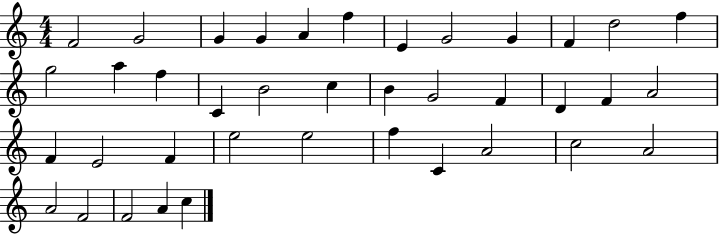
X:1
T:
M:4/4
L:1/8
K:C
F4 G4 | G2 G2 A2 f2 | E2 G4 G2 | F2 d4 f2 |
g4 a2 f2 | C2 B4 c2 | B2 G4 F2 | D2 F2 A4 |
F2 E4 F2 | e4 e4 | f2 C2 A4 | c4 A4 |
A4 F4 | F4 A2 c2 |]